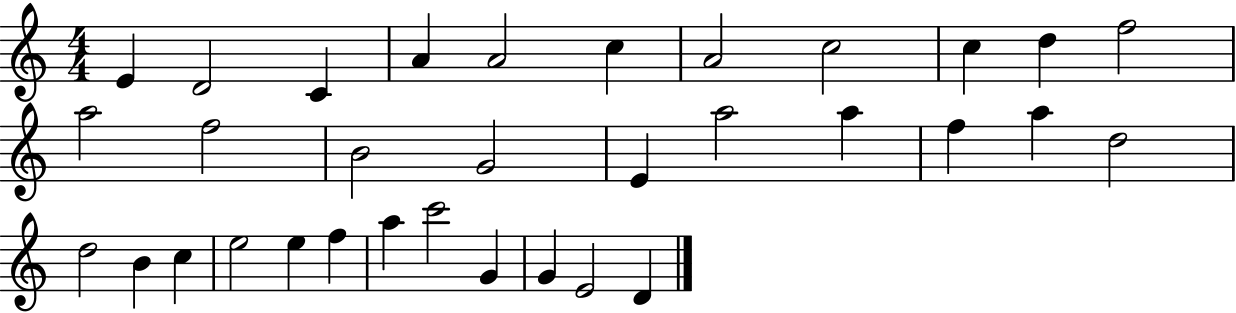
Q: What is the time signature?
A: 4/4